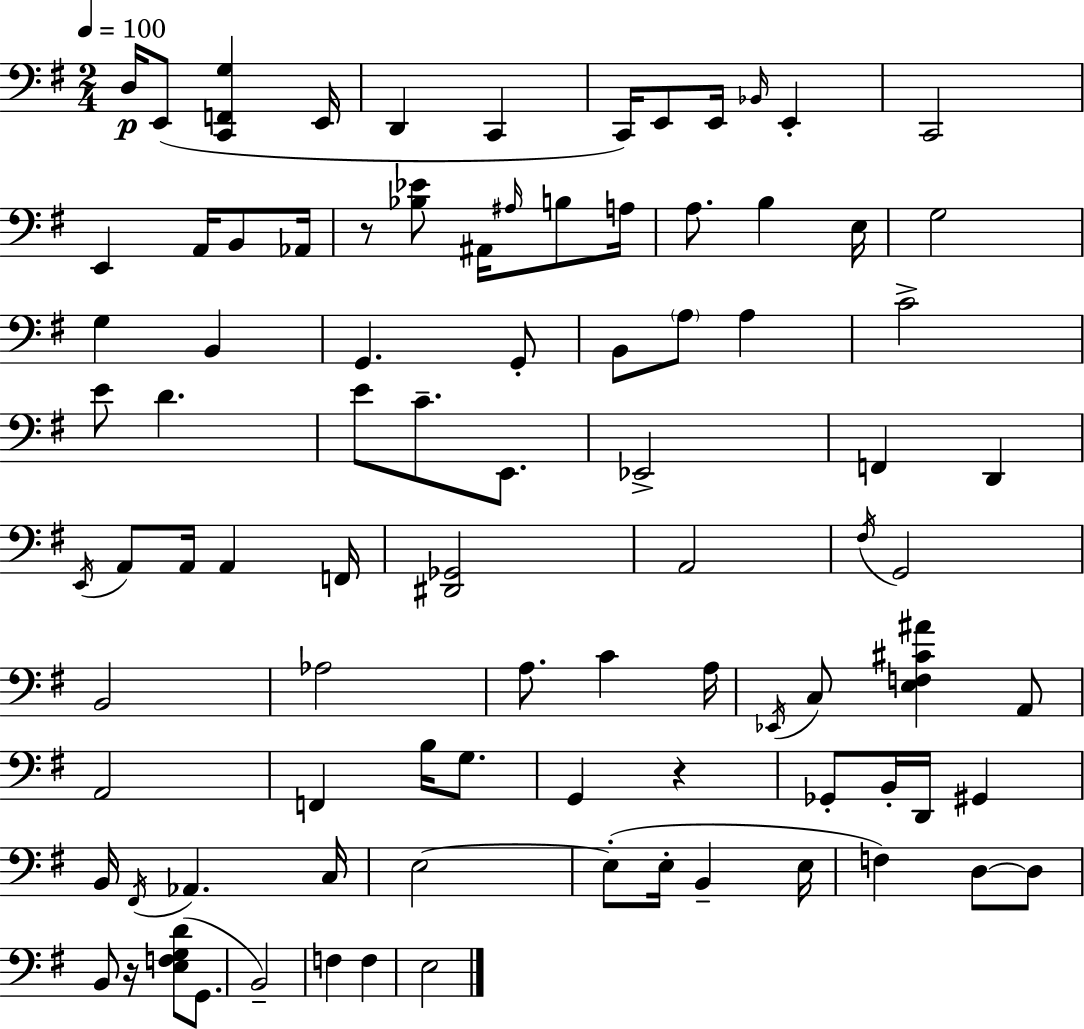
D3/s E2/e [C2,F2,G3]/q E2/s D2/q C2/q C2/s E2/e E2/s {Bb2/s} E2/q C2/h E2/q A2/s B2/e Ab2/s R/e [Bb3,Eb4]/e A#2/s {A#3/s} B3/e A3/s A3/e. B3/q E3/s G3/h G3/q B2/q G2/q. G2/e B2/e A3/e A3/q C4/h E4/e D4/q. E4/e C4/e. E2/e. Eb2/h F2/q D2/q {E2/s} A2/e A2/s A2/q F2/s [D#2,Gb2]/h A2/h {F#3/s} G2/h B2/h Ab3/h A3/e. C4/q A3/s {Eb2/s} C3/e [E3,F3,C#4,A#4]/q A2/e A2/h F2/q B3/s G3/e. G2/q R/q Gb2/e B2/s D2/s G#2/q B2/s {F#2/s} Ab2/q. C3/s E3/h E3/e E3/s B2/q E3/s F3/q D3/e D3/e B2/e R/s [E3,F3,G3,D4]/e G2/e. B2/h F3/q F3/q E3/h